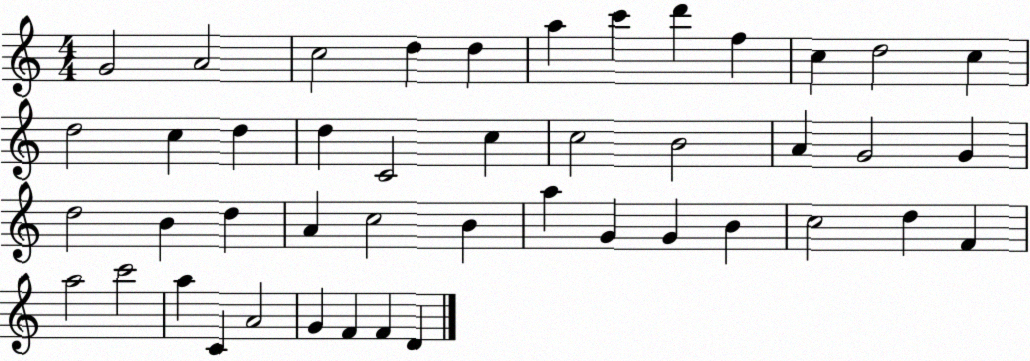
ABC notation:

X:1
T:
M:4/4
L:1/8
K:C
G4 A4 | c4 d2 d2 | a2 c'2 d'2 f2 | c2 d4 c2 |
d4 c2 d2 | d2 C4 c2 | c4 B4 | A2 G4 G2 |
d4 B2 d2 | A2 c4 B2 | a2 G2 G2 B2 | c4 d2 F2 |
a4 c'4 | a2 C2 A4 | G2 F2 F2 D2 |]